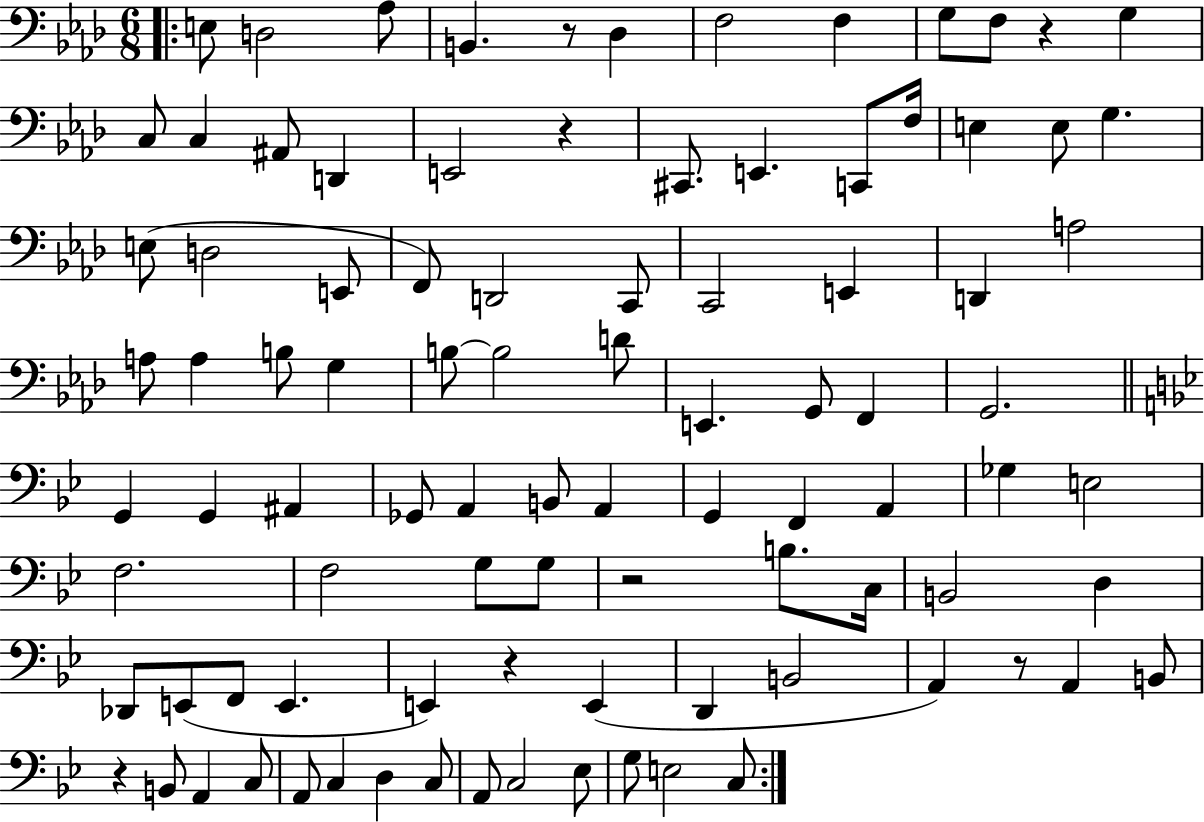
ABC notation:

X:1
T:
M:6/8
L:1/8
K:Ab clef=bass
|: =E, =D,4 A, | =B,,3 z D,2 | F,4 F,2 | G, F, z2 G,2 |
C, C,2 ^A,, =D,,2 | =E,,4 z2 | ^C,,3/2 =E,,3 =C,, F,/2 | =E,2 =E, G,3 |
(=E, =D,4 =E,, | F,,) =D,,4 C,, | C,,4 =E,,2 | =D,,2 =A,4 |
=A, =A,2 =B, G,2 | =B,- =B,4 =D | =E,,3 G,, F,,2 | G,,6 ||
K:Bb clef=bass
G,,2 G,,2 ^A,,2 | _G,, A,,2 =B,, A,,2 | G,,2 F,,2 A,,2 | _G,2 =E,4 |
F,6 | F,4 G, G, | z4 =B,3/2 C,/2 | =B,,4 D,2 |
_D,, (=E,, F,, =E,,3 | =E,,2) z2 (=E,,2 | D,,2 =B,,4 | A,,2) z A,,2 =B,, |
z2 =B,, A,,2 C, | A,, C,2 D,2 C, | A,, C,4 E, | G, =E,4 C, :|